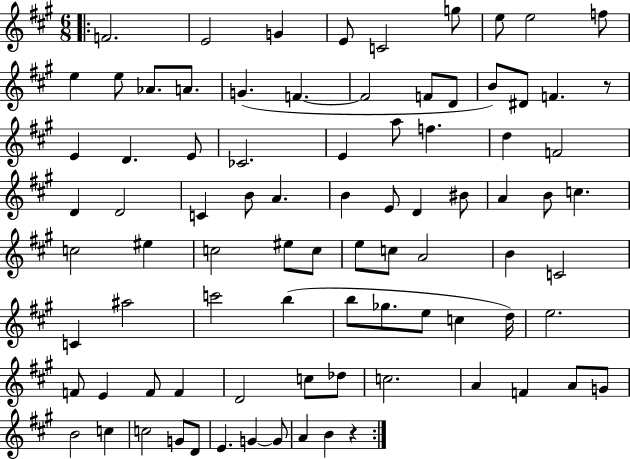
F4/h. E4/h G4/q E4/e C4/h G5/e E5/e E5/h F5/e E5/q E5/e Ab4/e. A4/e. G4/q. F4/q. F4/h F4/e D4/e B4/e D#4/e F4/q. R/e E4/q D4/q. E4/e Cb4/h. E4/q A5/e F5/q. D5/q F4/h D4/q D4/h C4/q B4/e A4/q. B4/q E4/e D4/q B#4/e A4/q B4/e C5/q. C5/h E#5/q C5/h E#5/e C5/e E5/e C5/e A4/h B4/q C4/h C4/q A#5/h C6/h B5/q B5/e Gb5/e. E5/e C5/q D5/s E5/h. F4/e E4/q F4/e F4/q D4/h C5/e Db5/e C5/h. A4/q F4/q A4/e G4/e B4/h C5/q C5/h G4/e D4/e E4/q. G4/q G4/e A4/q B4/q R/q